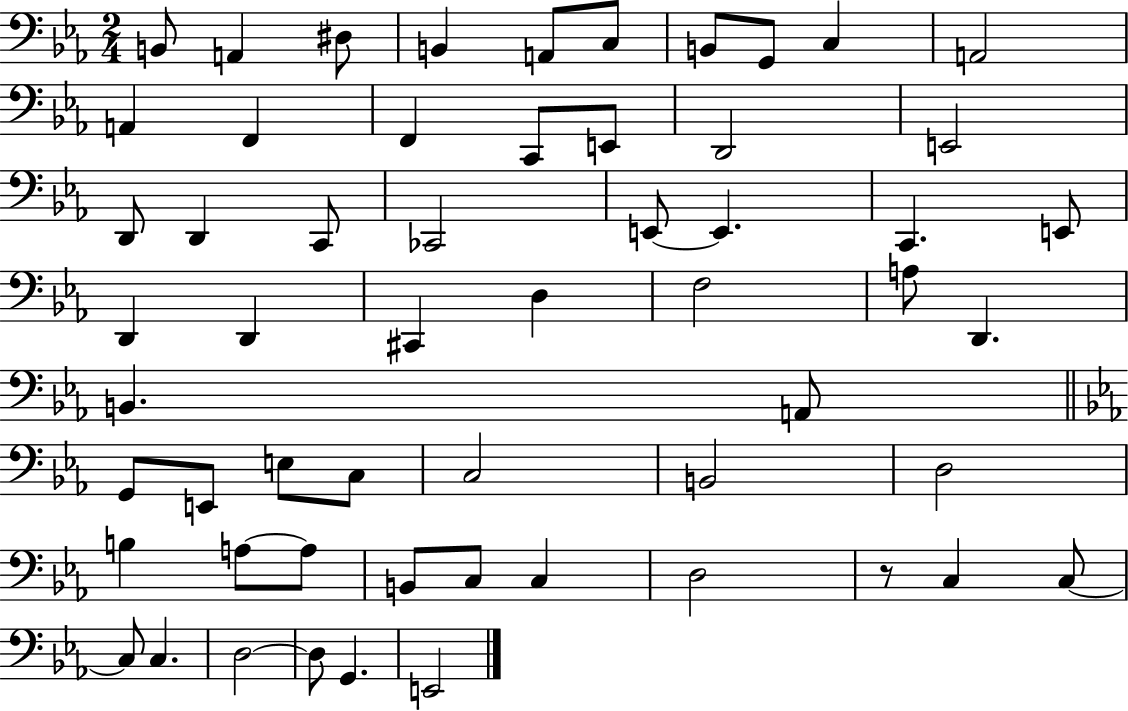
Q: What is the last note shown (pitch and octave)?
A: E2